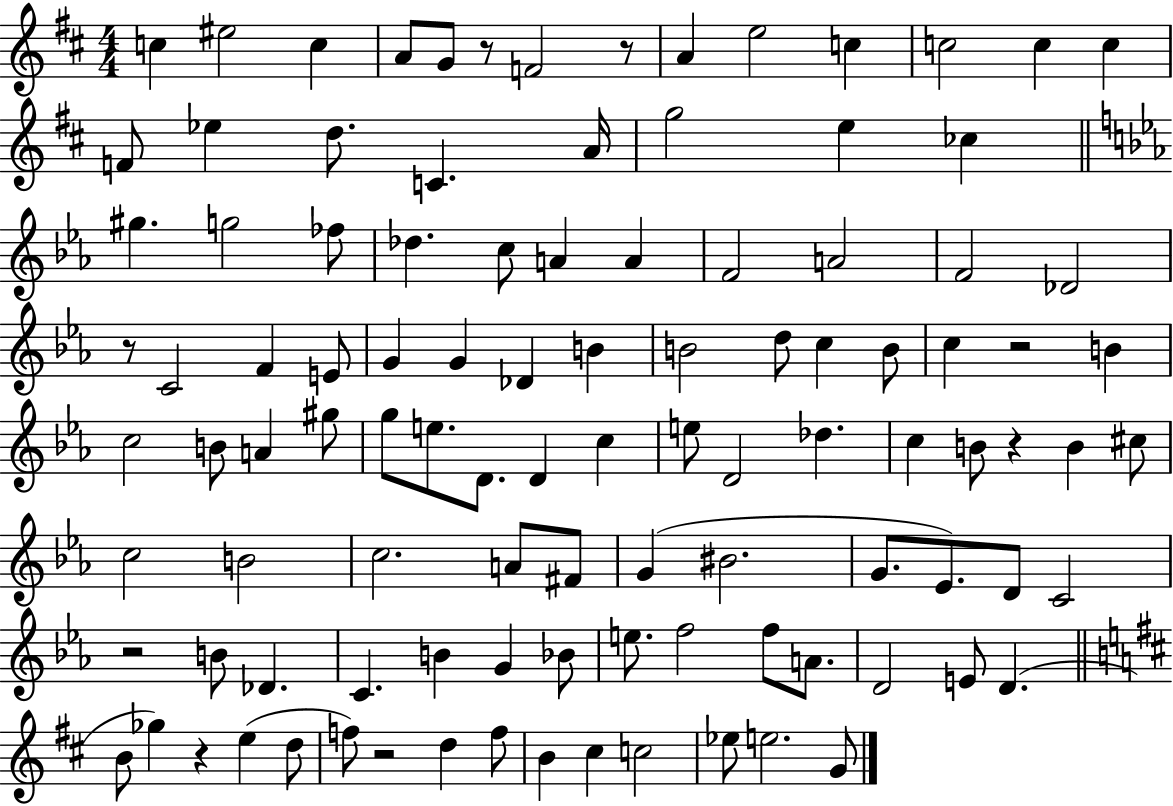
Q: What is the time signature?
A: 4/4